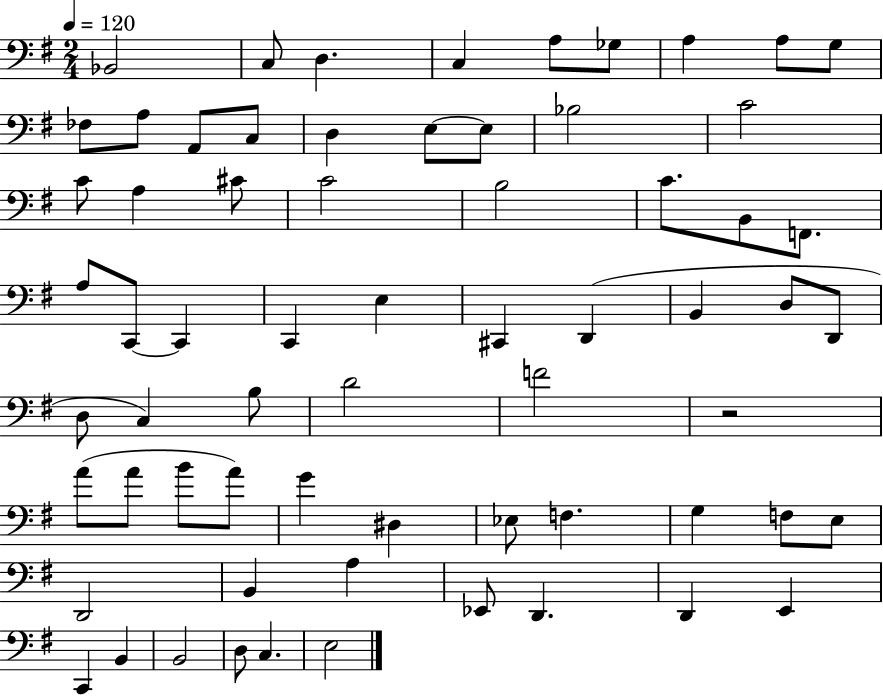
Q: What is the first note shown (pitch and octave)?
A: Bb2